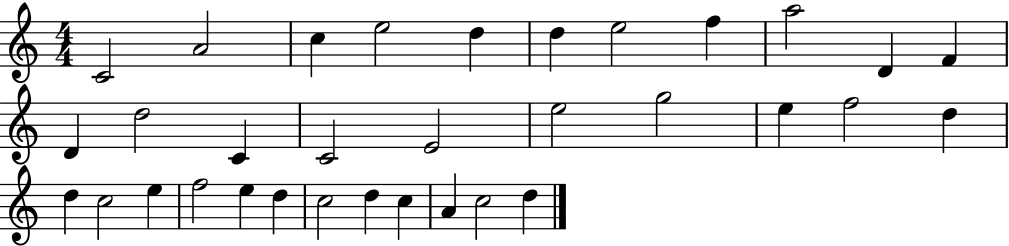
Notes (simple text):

C4/h A4/h C5/q E5/h D5/q D5/q E5/h F5/q A5/h D4/q F4/q D4/q D5/h C4/q C4/h E4/h E5/h G5/h E5/q F5/h D5/q D5/q C5/h E5/q F5/h E5/q D5/q C5/h D5/q C5/q A4/q C5/h D5/q